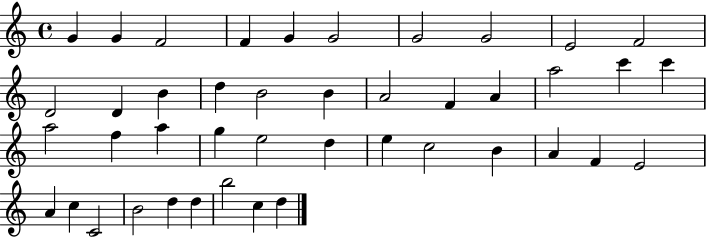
G4/q G4/q F4/h F4/q G4/q G4/h G4/h G4/h E4/h F4/h D4/h D4/q B4/q D5/q B4/h B4/q A4/h F4/q A4/q A5/h C6/q C6/q A5/h F5/q A5/q G5/q E5/h D5/q E5/q C5/h B4/q A4/q F4/q E4/h A4/q C5/q C4/h B4/h D5/q D5/q B5/h C5/q D5/q